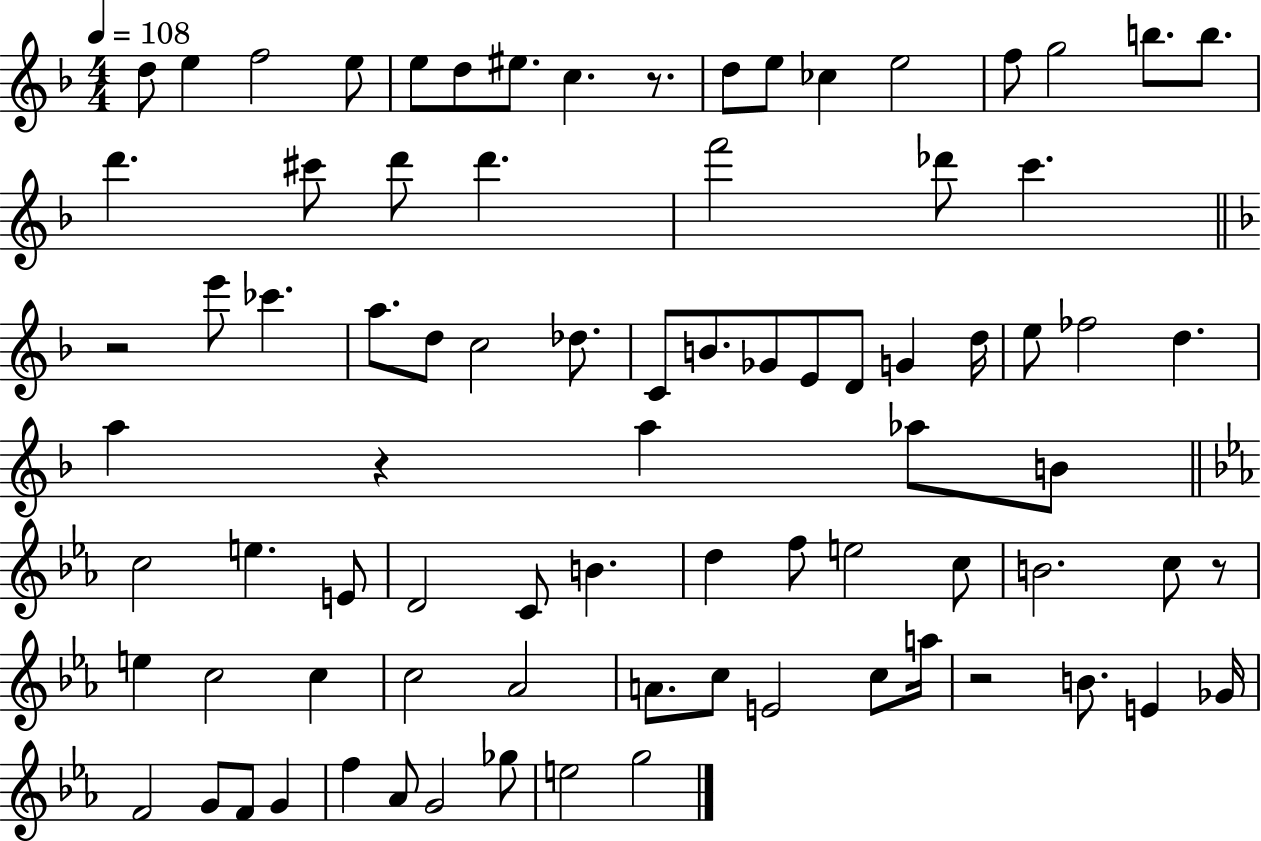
D5/e E5/q F5/h E5/e E5/e D5/e E#5/e. C5/q. R/e. D5/e E5/e Cb5/q E5/h F5/e G5/h B5/e. B5/e. D6/q. C#6/e D6/e D6/q. F6/h Db6/e C6/q. R/h E6/e Cb6/q. A5/e. D5/e C5/h Db5/e. C4/e B4/e. Gb4/e E4/e D4/e G4/q D5/s E5/e Fb5/h D5/q. A5/q R/q A5/q Ab5/e B4/e C5/h E5/q. E4/e D4/h C4/e B4/q. D5/q F5/e E5/h C5/e B4/h. C5/e R/e E5/q C5/h C5/q C5/h Ab4/h A4/e. C5/e E4/h C5/e A5/s R/h B4/e. E4/q Gb4/s F4/h G4/e F4/e G4/q F5/q Ab4/e G4/h Gb5/e E5/h G5/h